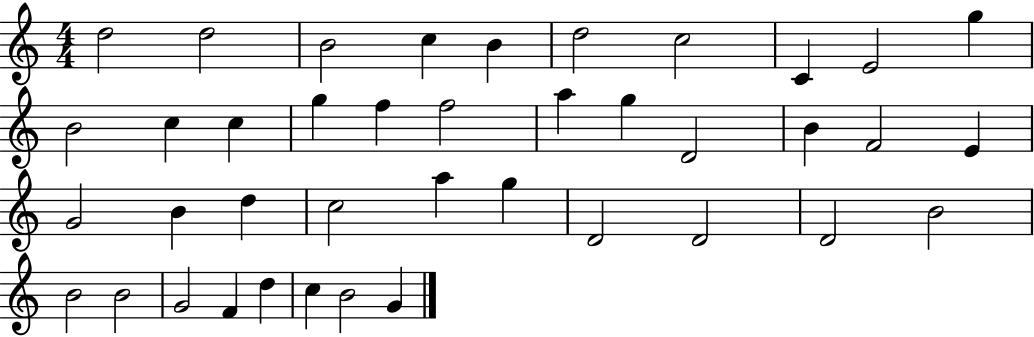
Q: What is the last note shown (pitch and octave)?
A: G4